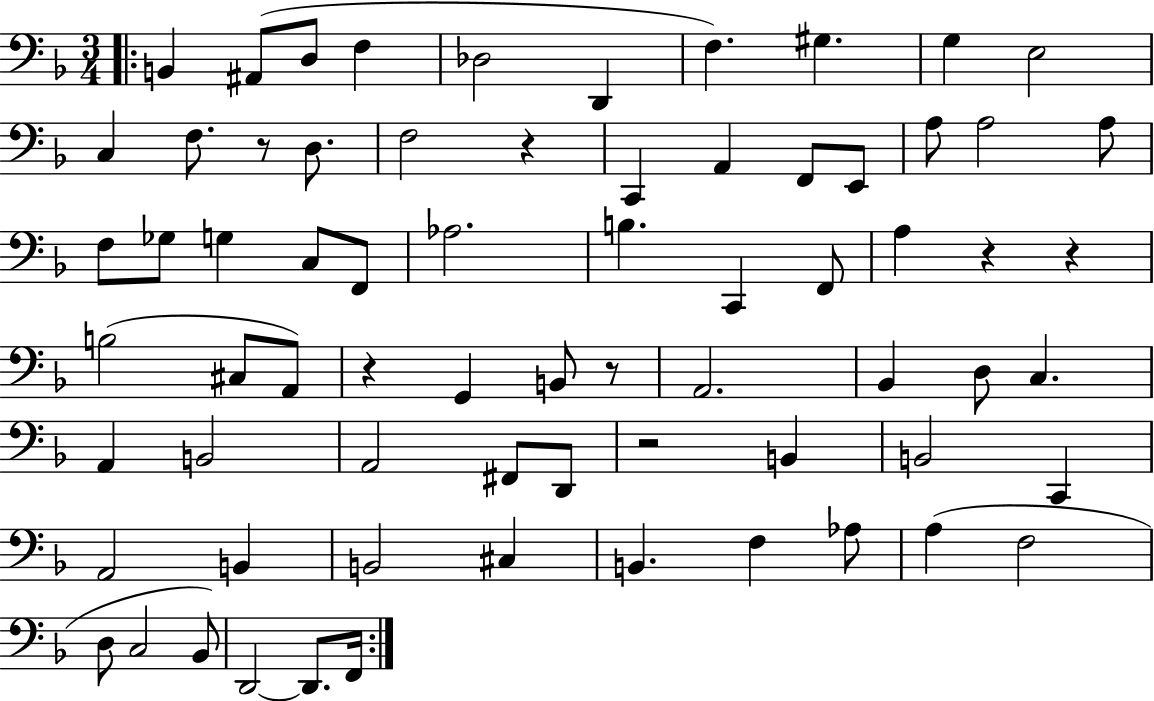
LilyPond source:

{
  \clef bass
  \numericTimeSignature
  \time 3/4
  \key f \major
  \repeat volta 2 { \bar ".|:" b,4 ais,8( d8 f4 | des2 d,4 | f4.) gis4. | g4 e2 | \break c4 f8. r8 d8. | f2 r4 | c,4 a,4 f,8 e,8 | a8 a2 a8 | \break f8 ges8 g4 c8 f,8 | aes2. | b4. c,4 f,8 | a4 r4 r4 | \break b2( cis8 a,8) | r4 g,4 b,8 r8 | a,2. | bes,4 d8 c4. | \break a,4 b,2 | a,2 fis,8 d,8 | r2 b,4 | b,2 c,4 | \break a,2 b,4 | b,2 cis4 | b,4. f4 aes8 | a4( f2 | \break d8 c2 bes,8) | d,2~ d,8. f,16 | }
}